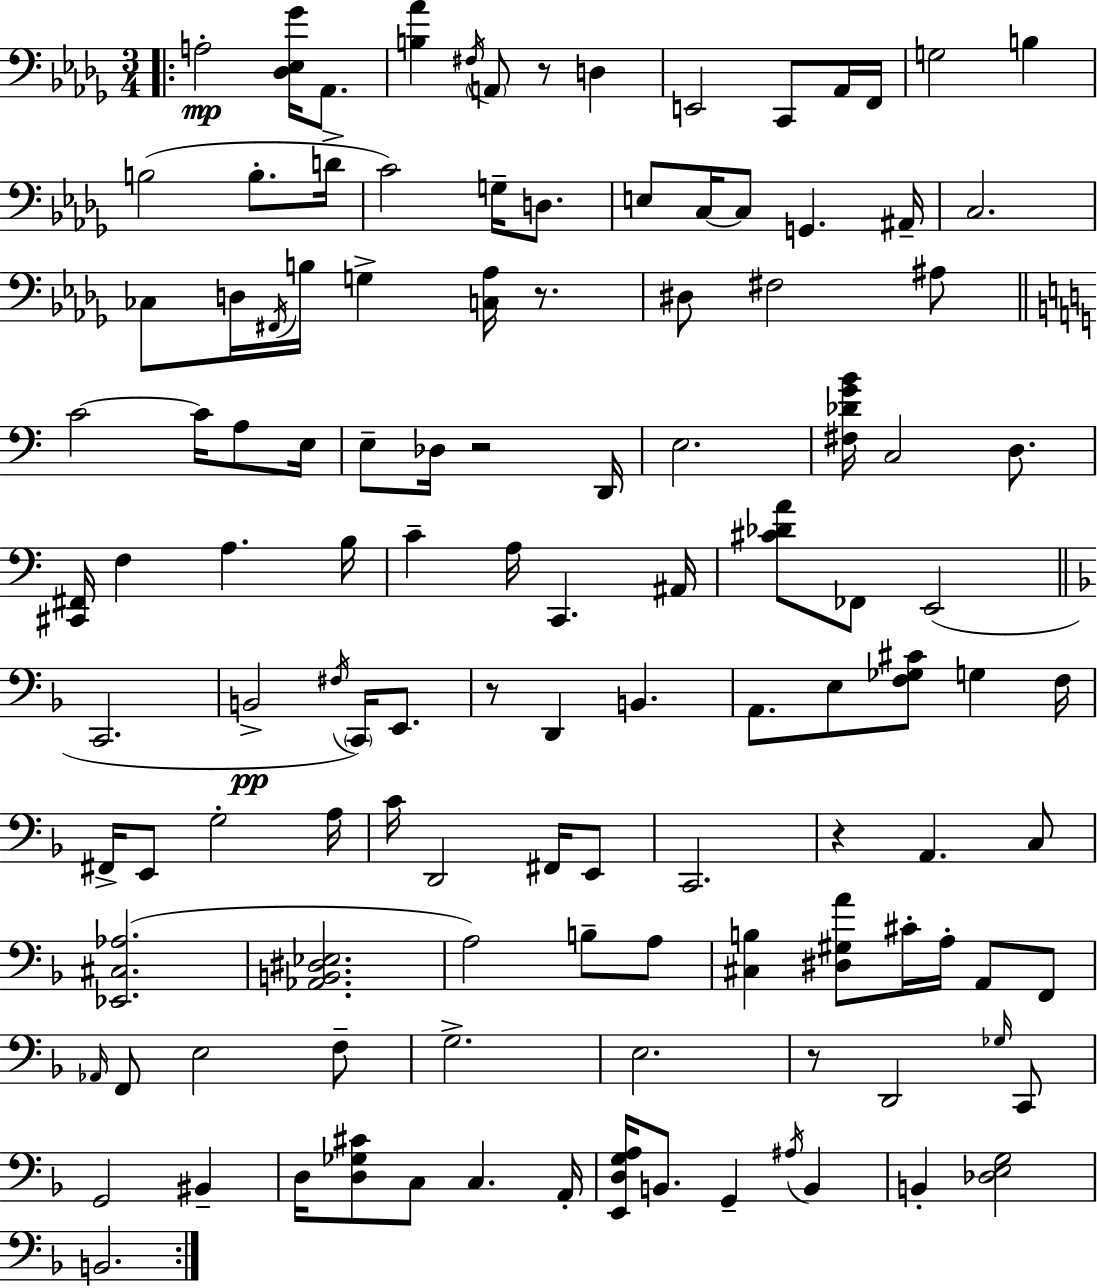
X:1
T:
M:3/4
L:1/8
K:Bbm clef=bass
|: !mp!.=A,4 [D,E,G]/2 _A,,3/2 | [=B,A]2 {/^F,/2} =A,, z =D,2 | =E,,4 C,, A,,/2 F,,/2 | =G,4 =B,2 |
(=B,4 .=B,3/2 !accent!=D/2 | C4) !tenuto!=G,/2 =D,3/2 | =E, C,/2- C, =G,,3 !tenuto!^A,,/2 | C,6 |
_C, =D,/2 {/^F,,/2} =B,/2 !accent!=G,2 [=C,A,]/2 z3/2 | ^D, ^F,4 ^A, ||
K:C clef=bass
C4- C/2 A, E,/2 | !tenuto!E, _D,/2 z4 =D,,/2 | E,6 | [^F,_DGB]/2 C,4 =D,3/2 |
[^C,,^F,,]/2 =F,2 A,3 B,/2 | !tenuto!C2 A,/2 C,,3 ^A,,/2 | [^C_DA] _F,, (E,,4 ||
K:F clef=bass
C,,6 | !pp!!accent!=B,,4 {/^F,/2} C,,/2) E,,3/2 | z D,,2 =B,,3 | A,,3/2 E, [F,_G,^C] =G,2 F,/2 |
!accent!^F,,/2 E,, .G,4 A,/2 | C/2 D,,4 ^F,,/2 E,, | C,,6 | z2 A,,3 C, |
([_E,,^C,_A,]6 | [_A,,=B,,^D,_E,]6 | A,4) !tenuto!=B, A, | [^C,=B,]2 [^D,^G,A] .^C/2 .A,/2 A,, F,, |
{_A,,/2} F,, E,4 !tenuto!F, | !accent!G,6 | E,6 | z D,,4 {_G,/2} C,, |
G,,4 !tenuto!^B,,2 | D,/2 [D,_G,^C] =C, =C,3 .A,,/2 | [E,,D,G,A,]/2 =B,,3/2 !tenuto!G,,2 {/^A,/2} =B,,2 | .=B,,2 [_D,E,G,]4 |
=B,,6 :|